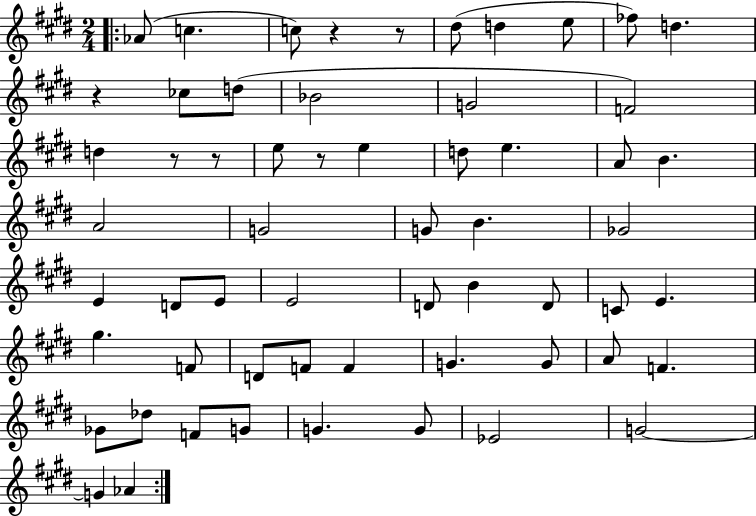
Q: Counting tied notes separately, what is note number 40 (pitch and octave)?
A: G4